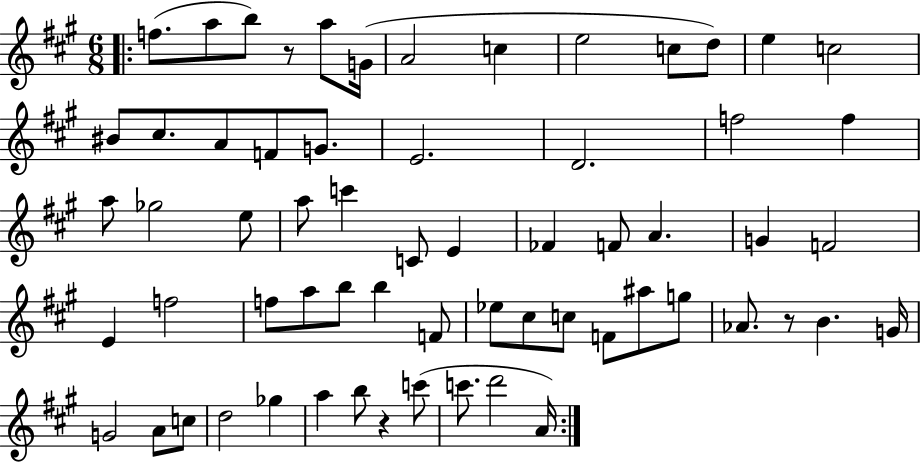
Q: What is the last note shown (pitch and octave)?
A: A4